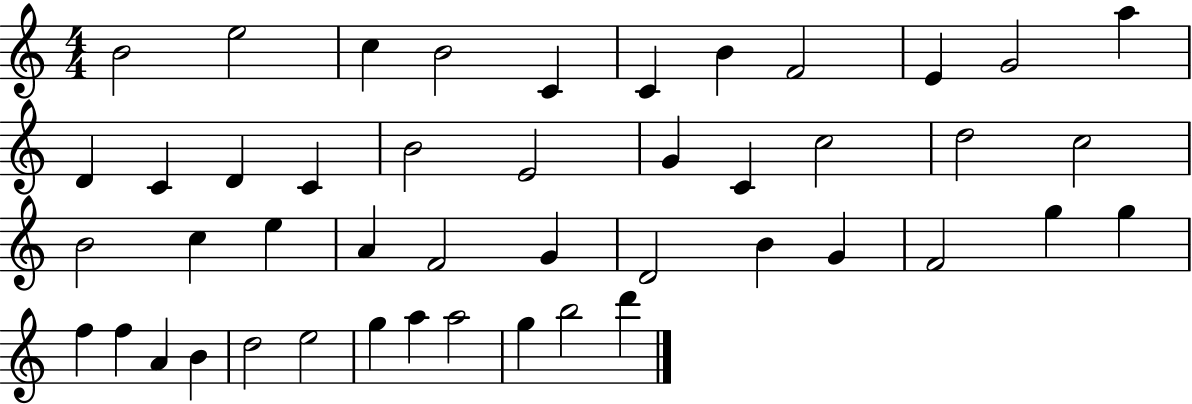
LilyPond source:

{
  \clef treble
  \numericTimeSignature
  \time 4/4
  \key c \major
  b'2 e''2 | c''4 b'2 c'4 | c'4 b'4 f'2 | e'4 g'2 a''4 | \break d'4 c'4 d'4 c'4 | b'2 e'2 | g'4 c'4 c''2 | d''2 c''2 | \break b'2 c''4 e''4 | a'4 f'2 g'4 | d'2 b'4 g'4 | f'2 g''4 g''4 | \break f''4 f''4 a'4 b'4 | d''2 e''2 | g''4 a''4 a''2 | g''4 b''2 d'''4 | \break \bar "|."
}